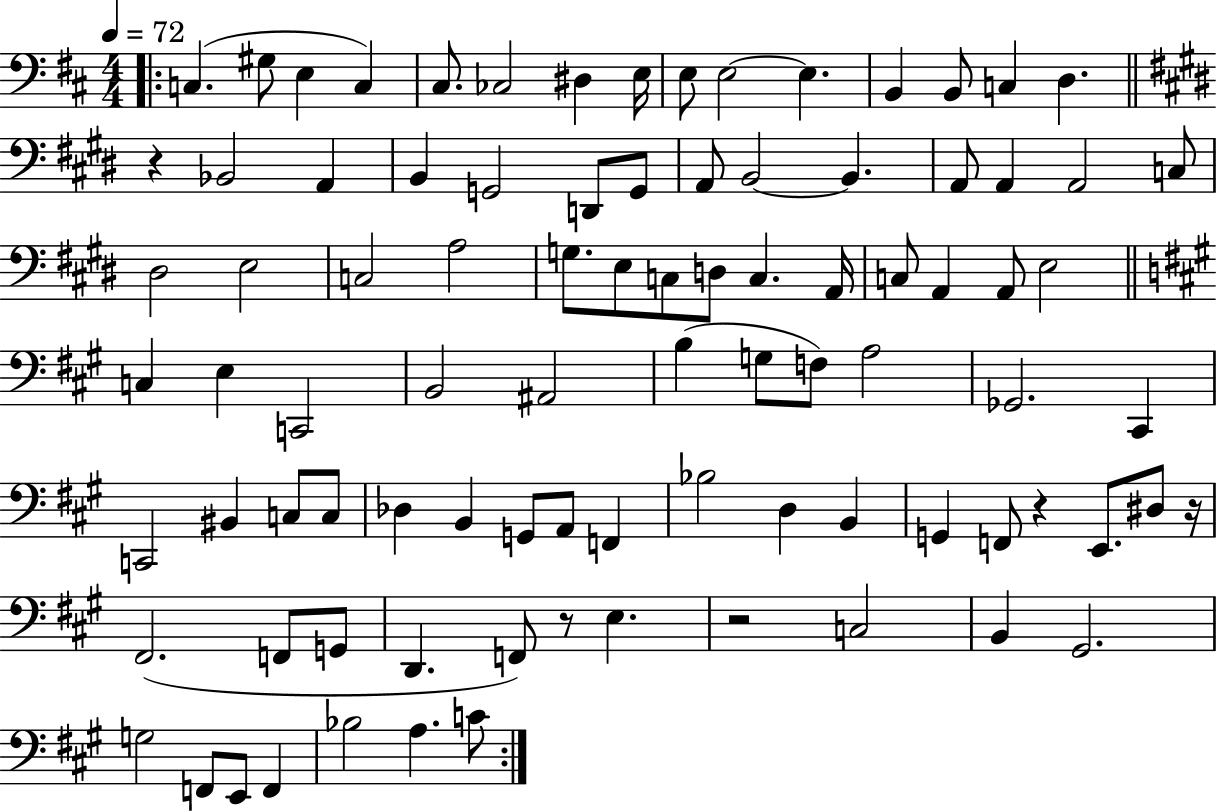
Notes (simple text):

C3/q. G#3/e E3/q C3/q C#3/e. Cb3/h D#3/q E3/s E3/e E3/h E3/q. B2/q B2/e C3/q D3/q. R/q Bb2/h A2/q B2/q G2/h D2/e G2/e A2/e B2/h B2/q. A2/e A2/q A2/h C3/e D#3/h E3/h C3/h A3/h G3/e. E3/e C3/e D3/e C3/q. A2/s C3/e A2/q A2/e E3/h C3/q E3/q C2/h B2/h A#2/h B3/q G3/e F3/e A3/h Gb2/h. C#2/q C2/h B#2/q C3/e C3/e Db3/q B2/q G2/e A2/e F2/q Bb3/h D3/q B2/q G2/q F2/e R/q E2/e. D#3/e R/s F#2/h. F2/e G2/e D2/q. F2/e R/e E3/q. R/h C3/h B2/q G#2/h. G3/h F2/e E2/e F2/q Bb3/h A3/q. C4/e